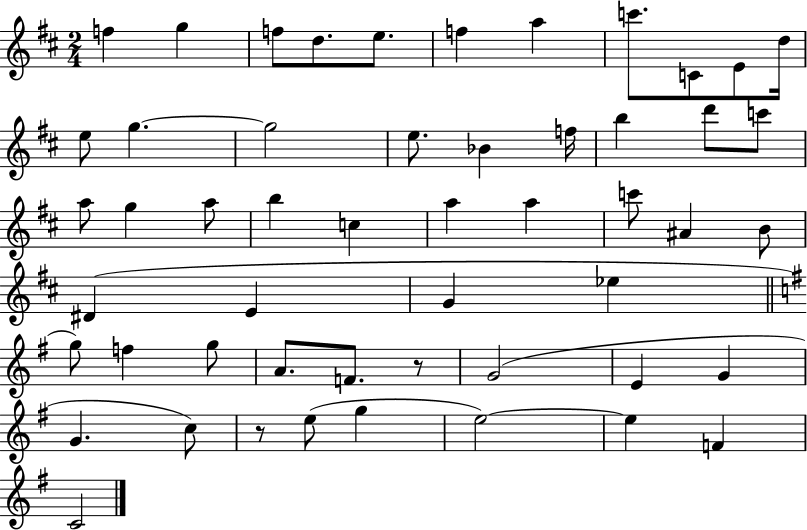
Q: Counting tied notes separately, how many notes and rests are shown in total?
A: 52